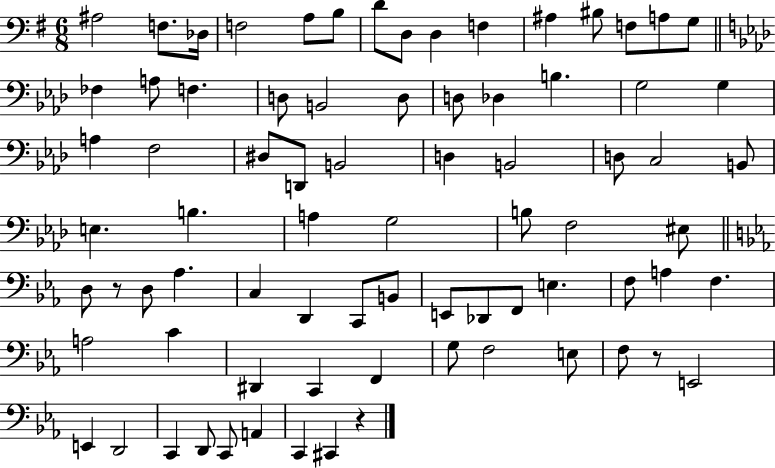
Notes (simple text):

A#3/h F3/e. Db3/s F3/h A3/e B3/e D4/e D3/e D3/q F3/q A#3/q B#3/e F3/e A3/e G3/e Fb3/q A3/e F3/q. D3/e B2/h D3/e D3/e Db3/q B3/q. G3/h G3/q A3/q F3/h D#3/e D2/e B2/h D3/q B2/h D3/e C3/h B2/e E3/q. B3/q. A3/q G3/h B3/e F3/h E#3/e D3/e R/e D3/e Ab3/q. C3/q D2/q C2/e B2/e E2/e Db2/e F2/e E3/q. F3/e A3/q F3/q. A3/h C4/q D#2/q C2/q F2/q G3/e F3/h E3/e F3/e R/e E2/h E2/q D2/h C2/q D2/e C2/e A2/q C2/q C#2/q R/q